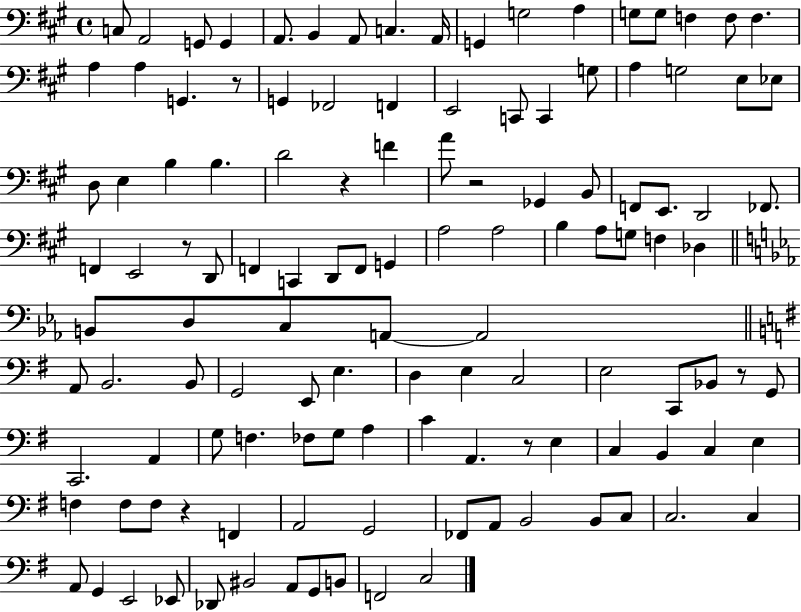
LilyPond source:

{
  \clef bass
  \time 4/4
  \defaultTimeSignature
  \key a \major
  c8 a,2 g,8 g,4 | a,8. b,4 a,8 c4. a,16 | g,4 g2 a4 | g8 g8 f4 f8 f4. | \break a4 a4 g,4. r8 | g,4 fes,2 f,4 | e,2 c,8 c,4 g8 | a4 g2 e8 ees8 | \break d8 e4 b4 b4. | d'2 r4 f'4 | a'8 r2 ges,4 b,8 | f,8 e,8. d,2 fes,8. | \break f,4 e,2 r8 d,8 | f,4 c,4 d,8 f,8 g,4 | a2 a2 | b4 a8 g8 f4 des4 | \break \bar "||" \break \key ees \major b,8 d8 c8 a,8~ a,2 | \bar "||" \break \key e \minor a,8 b,2. b,8 | g,2 e,8 e4. | d4 e4 c2 | e2 c,8 bes,8 r8 g,8 | \break c,2. a,4 | g8 f4. fes8 g8 a4 | c'4 a,4. r8 e4 | c4 b,4 c4 e4 | \break f4 f8 f8 r4 f,4 | a,2 g,2 | fes,8 a,8 b,2 b,8 c8 | c2. c4 | \break a,8 g,4 e,2 ees,8 | des,8 bis,2 a,8 g,8 b,8 | f,2 c2 | \bar "|."
}